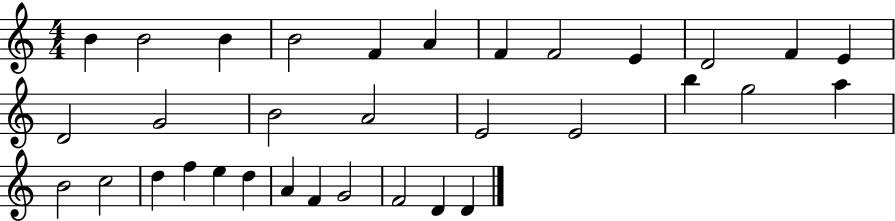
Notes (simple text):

B4/q B4/h B4/q B4/h F4/q A4/q F4/q F4/h E4/q D4/h F4/q E4/q D4/h G4/h B4/h A4/h E4/h E4/h B5/q G5/h A5/q B4/h C5/h D5/q F5/q E5/q D5/q A4/q F4/q G4/h F4/h D4/q D4/q